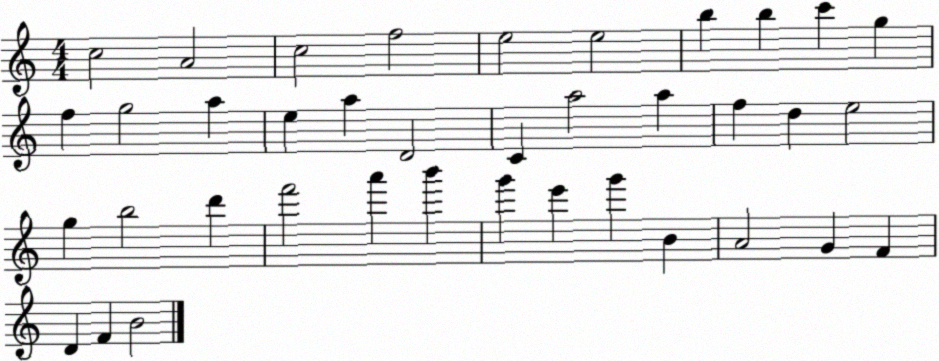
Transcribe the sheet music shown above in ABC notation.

X:1
T:
M:4/4
L:1/8
K:C
c4 A4 | c4 f4 | e4 e4 | b2 b2 c'2 g2 |
f2 g4 a2 | e2 a2 D4 | C2 a4 a2 | f2 d2 e4 |
g2 b4 d'2 | f'4 a'2 b'2 | g'2 e'2 g'2 B2 | A4 G2 F2 |
D2 F2 B4 |]